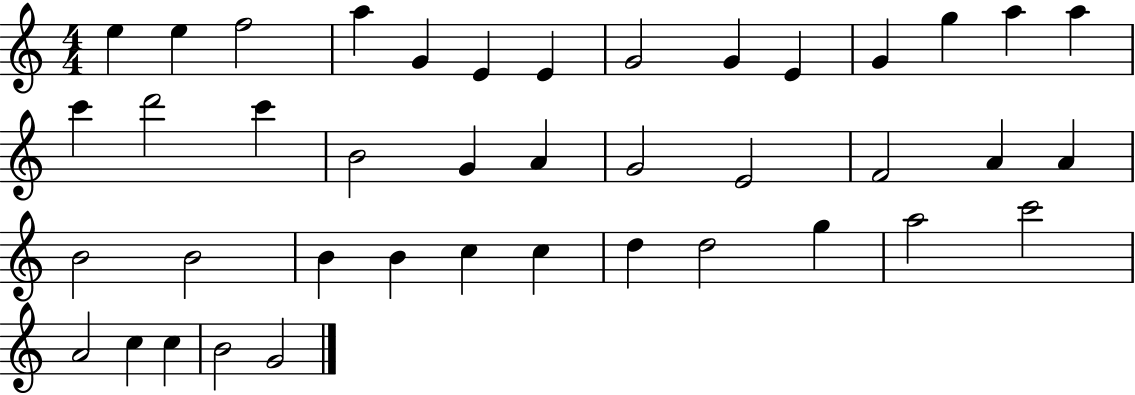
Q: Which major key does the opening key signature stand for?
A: C major